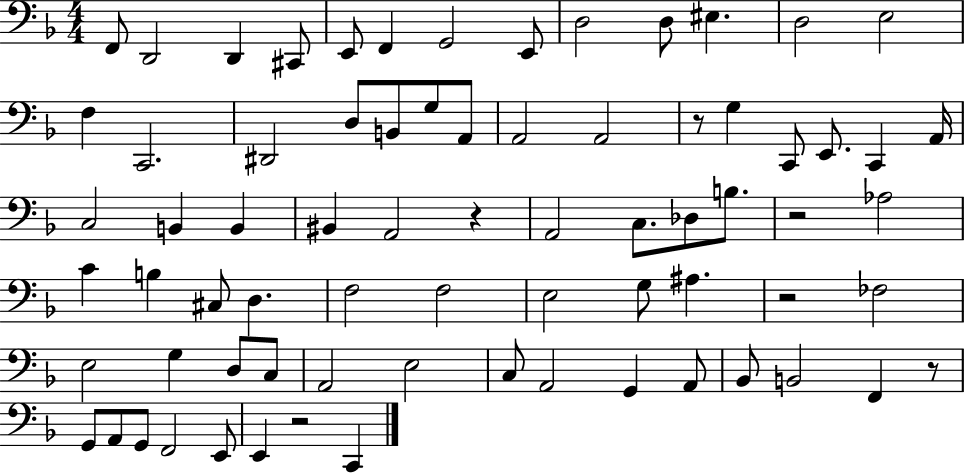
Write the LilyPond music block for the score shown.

{
  \clef bass
  \numericTimeSignature
  \time 4/4
  \key f \major
  f,8 d,2 d,4 cis,8 | e,8 f,4 g,2 e,8 | d2 d8 eis4. | d2 e2 | \break f4 c,2. | dis,2 d8 b,8 g8 a,8 | a,2 a,2 | r8 g4 c,8 e,8. c,4 a,16 | \break c2 b,4 b,4 | bis,4 a,2 r4 | a,2 c8. des8 b8. | r2 aes2 | \break c'4 b4 cis8 d4. | f2 f2 | e2 g8 ais4. | r2 fes2 | \break e2 g4 d8 c8 | a,2 e2 | c8 a,2 g,4 a,8 | bes,8 b,2 f,4 r8 | \break g,8 a,8 g,8 f,2 e,8 | e,4 r2 c,4 | \bar "|."
}